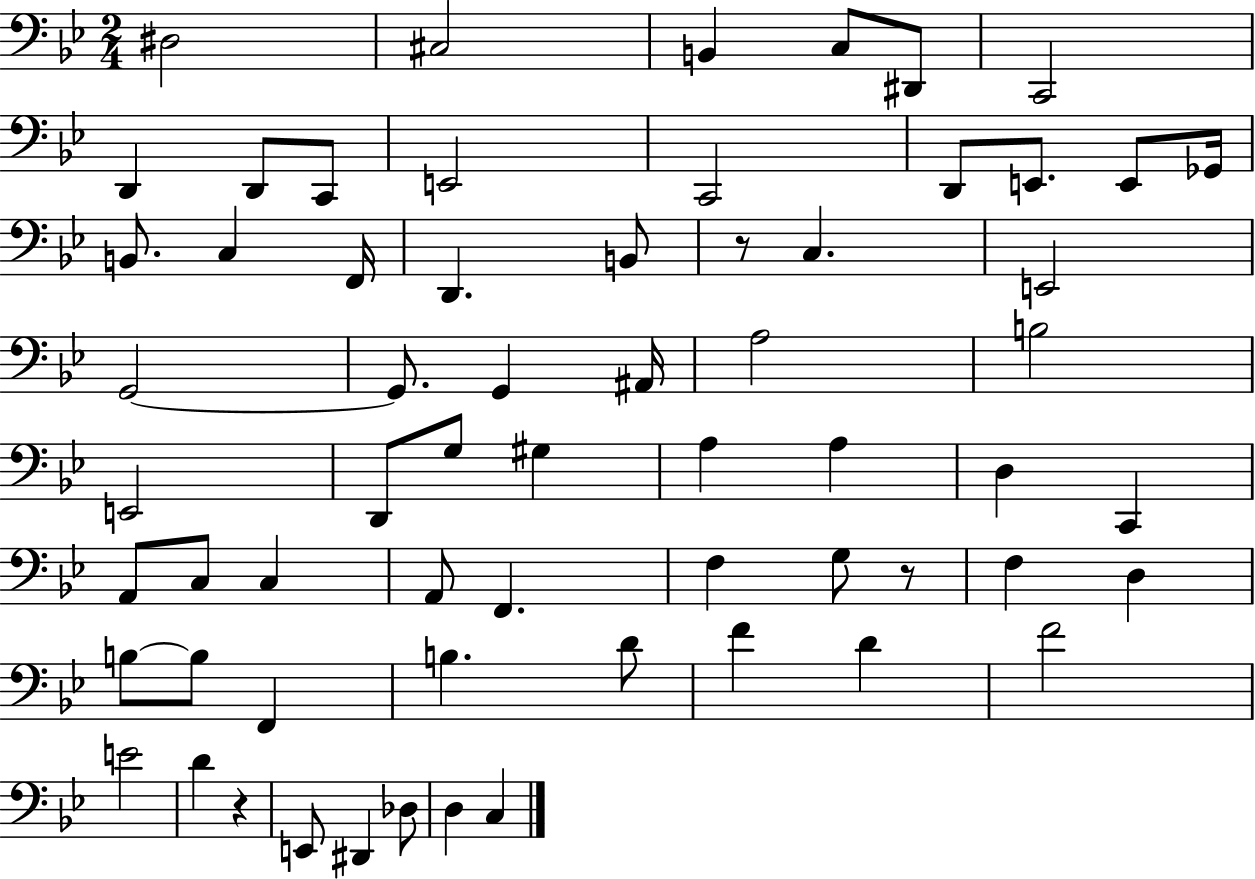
X:1
T:
M:2/4
L:1/8
K:Bb clef=bass
^D,4 | ^C,4 | =B,,2 C, ^D,, | C,,4 |
D,,2 D,, C,, | =E,,4 | C,,4 | D,, =E,,3/2 =E,, _G,,/2 |
=B,,3/2 C,2 F,,/2 | D,,3 =B,, | z C,3 | =E,,4 |
G,,4- | G,,3/2 G,,2 ^A,,/2 | A,4 | =B,4 |
=E,,4 | D,, G, ^G,2 | A,2 A,2 | D,2 C,,2 |
A,, C, C,2 | A,, F,,3 | F,2 G, z | F,2 D,2 |
=B,- =B, F,,2 | =B,3 D | F2 D2 | F4 |
=E4 | D2 z2 | =E,, ^D,,2 _D, | D,2 C,2 |]